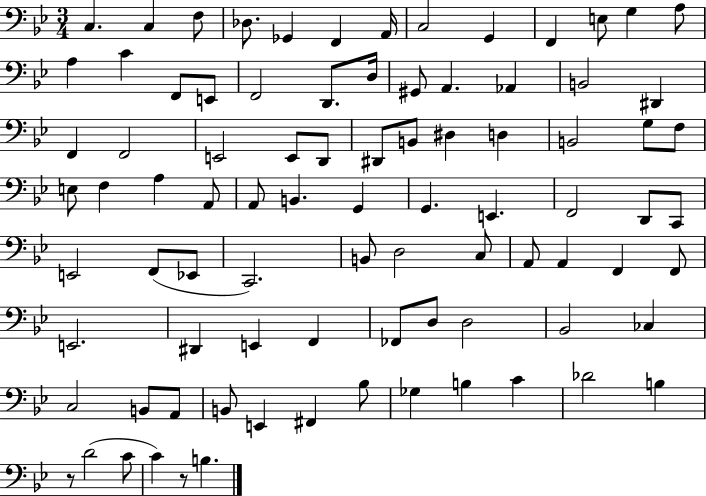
X:1
T:
M:3/4
L:1/8
K:Bb clef=bass
C,3 C,2 F, | _D,3/2 _G,,2 F,,2 A,,/2 | C,4 G,,2 | F,,2 =E, G,2 A, |
A,2 C2 F,, =E,, | F,,4 D,,3/2 D,/2 | ^G,, A,,3 _A,,2 | =B,,4 ^D,,2 |
F,,2 F,,4 | =E,,4 =E,, D,, | ^D,, =B,, ^D,2 =D,2 | =B,,4 G, F, |
=E, F,2 A,2 A,, | A,, =B,,3 G,,2 | G,,3 =E,,3 | F,,4 D,, C,, |
=E,,4 (F,, _E,, | C,,6) | =B,, D,4 C, | A,, A,,2 F,,2 F,, |
=E,,6 | ^D,,2 =E,,2 F,,2 | _F,, D, D,4 | B,,4 _C,2 |
C,4 =B,, A,, | =B,, =E,,2 ^F,,2 _B, | _G,2 =B,2 C2 | _D4 =B,2 |
z (D4 C | C2) z =B,3 |]